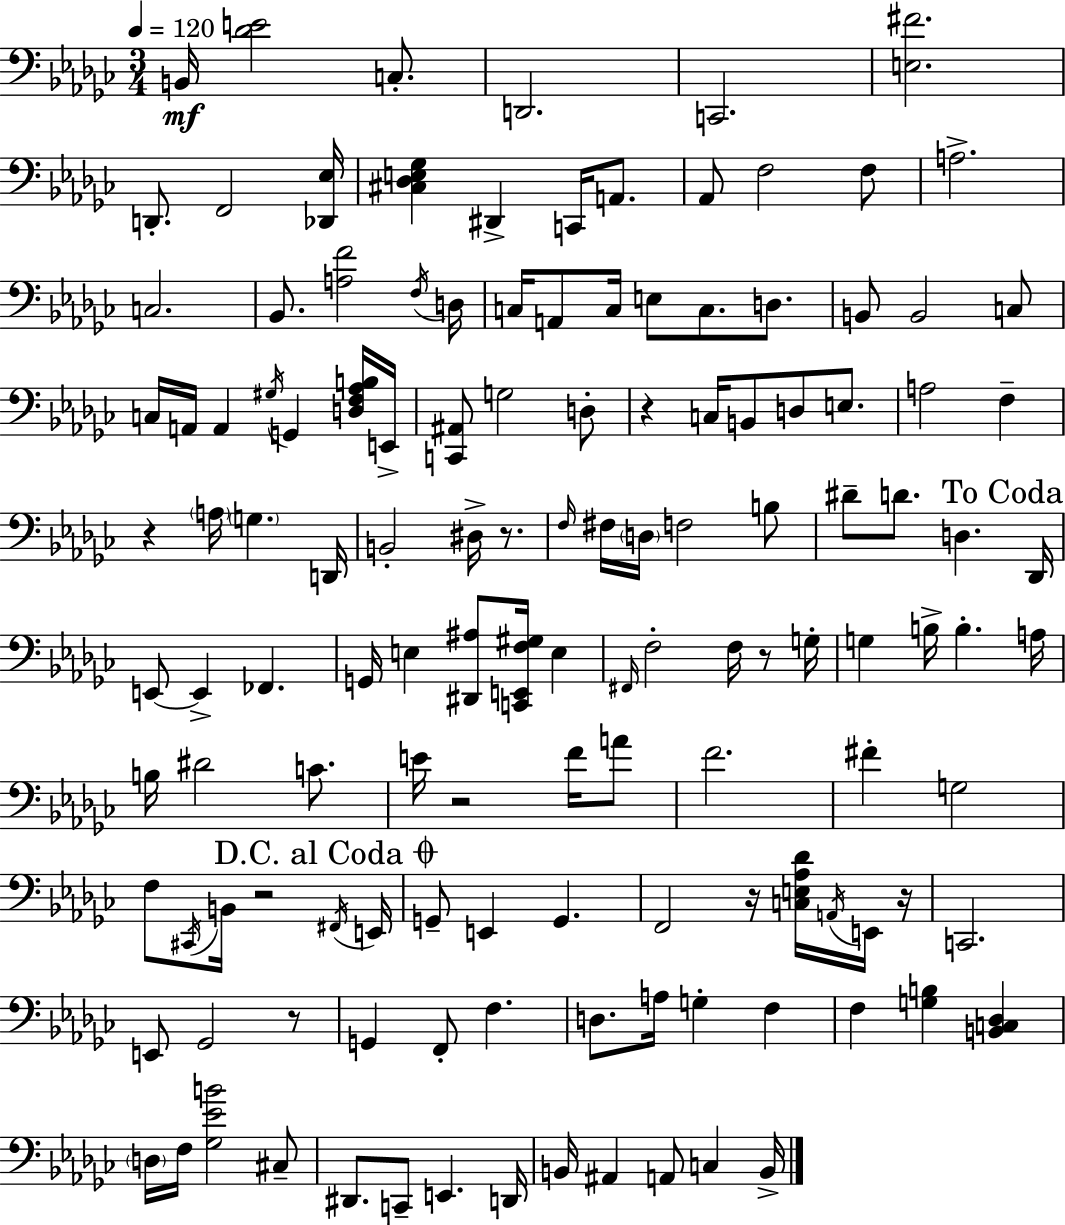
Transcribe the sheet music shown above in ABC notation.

X:1
T:
M:3/4
L:1/8
Q:1/4=120
K:Ebm clef=bass
!mf!=B,,/2 [D=E]4 .=C,3/2 | =D,,6 | =C,,6 | [=E,^F]6 |
.=D,,3/2 F,,4 [_D,,E,]/2 | [^C,D,=E,G,]2 !accent!^D,,2 =C,,/2 =A,,3/2 | A,, F,4 F, | !accent!=A,6 |
=C,6 | B,,3/2 [=A,F]4 {/F,/2} =D,/2 | =C,/2 =A,, =C,/2 =E, =C,3/2 =D,3/2 | =B,, =B,,4 =C, |
=C,/2 =A,,/2 =A,,2 {/^G,/2} =G,,2 [=D,F,_A,=B,]/2 !accent!=E,,/2 | [=C,,^A,,] =G,4 .=D, | z2 =C,/2 =B,, =D, =E,3/2 | =A,4 !tenuto!F,2 |
z2 =A,/2 =G,3 =D,,/2 | .=B,,4 !accent!^D,/2 z3/2 | {F,/2} ^F,/2 =D,/2 =F,4 =B, | !tenuto!^D =D3/2 =D,3 _D,,/2 "^To Coda"|
=E,,- !accent!=E,,2 _F,,3 | =G,,/2 =E,2 [^D,,^A,] [=C,,=E,,F,^G,]/2 =E,2 | {^F,,/2} .=F,4 =F,/2 z .=G,/2 | =G,2 !accent!=B,/2 .=B,3 =A,/2 |
=B,/2 ^D4 =C3/2 | =E/2 z4 F/2 =A | F6 | .^F2 =G,4 |
F, {/^C,,/2} =B,,/2 z4 {/^F,,/2} =E,,/2 "^D.C. al Coda"| !coda!!tenuto!=G,, =E,,2 =G,,3 | F,,4 z/2 [=C,=E,A,D]/2 {/=A,,/2} =E,,/2 z/2 | =C,,6 |
=E,, G,,4 z | =G,,2 .F,, F,3 | =D,3/2 =A,/2 .=G,2 F,2 | F,2 [=G,=B,]2 [=B,,=C,D,]2 |
=D,/2 F,/2 [G,E=B]4 !tenuto!^C, | ^D,,3/2 !tenuto!=C,, =E,,3 =D,,/2 | =B,,/2 ^A,,2 =A,, =C,2 !accent!=B,,/2 |]